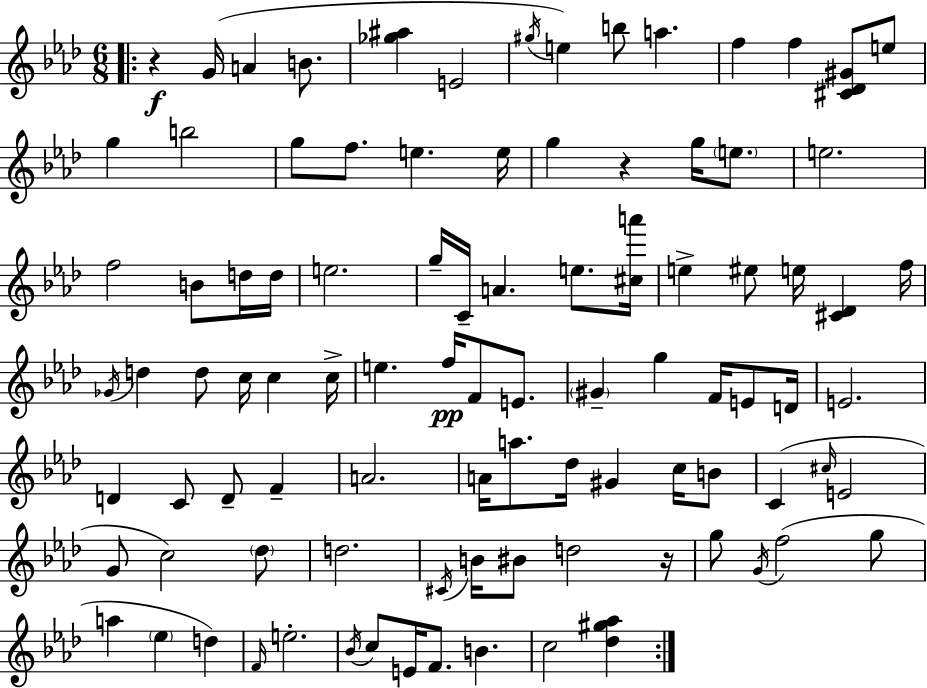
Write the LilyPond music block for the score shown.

{
  \clef treble
  \numericTimeSignature
  \time 6/8
  \key aes \major
  \repeat volta 2 { \bar ".|:" r4\f g'16( a'4 b'8. | <ges'' ais''>4 e'2 | \acciaccatura { gis''16 }) e''4 b''8 a''4. | f''4 f''4 <cis' des' gis'>8 e''8 | \break g''4 b''2 | g''8 f''8. e''4. e''16 | g''4 r4 g''16 \parenthesize e''8. | e''2. | \break f''2 b'8 d''16 d''16 | e''2. | g''16-- c'16-- a'4. e''8. <cis'' a'''>16 | e''4-> eis''8 e''16 <cis' des'>4 f''16 | \break \acciaccatura { ges'16 } d''4 d''8 c''16 c''4 c''16-> | e''4. f''16\pp f'8 e'8. | \parenthesize gis'4-- g''4 f'16 e'8 d'16 | e'2. | \break d'4 c'8 d'8-- f'4-- | a'2. | a'16 a''8. des''16 gis'4 c''16 b'8 | c'4( \grace { cis''16 } e'2 | \break g'8 c''2) \parenthesize des''8 | d''2. | \acciaccatura { cis'16 } b'16 bis'8 d''2 r16 | g''8 \acciaccatura { g'16 }( f''2 g''8 | \break a''4 \parenthesize ees''4 d''4) | \grace { f'16 } e''2.-. | \acciaccatura { bes'16 } c''8 e'16 f'8. b'4. | c''2 <des'' gis'' aes''>4 | \break }
}